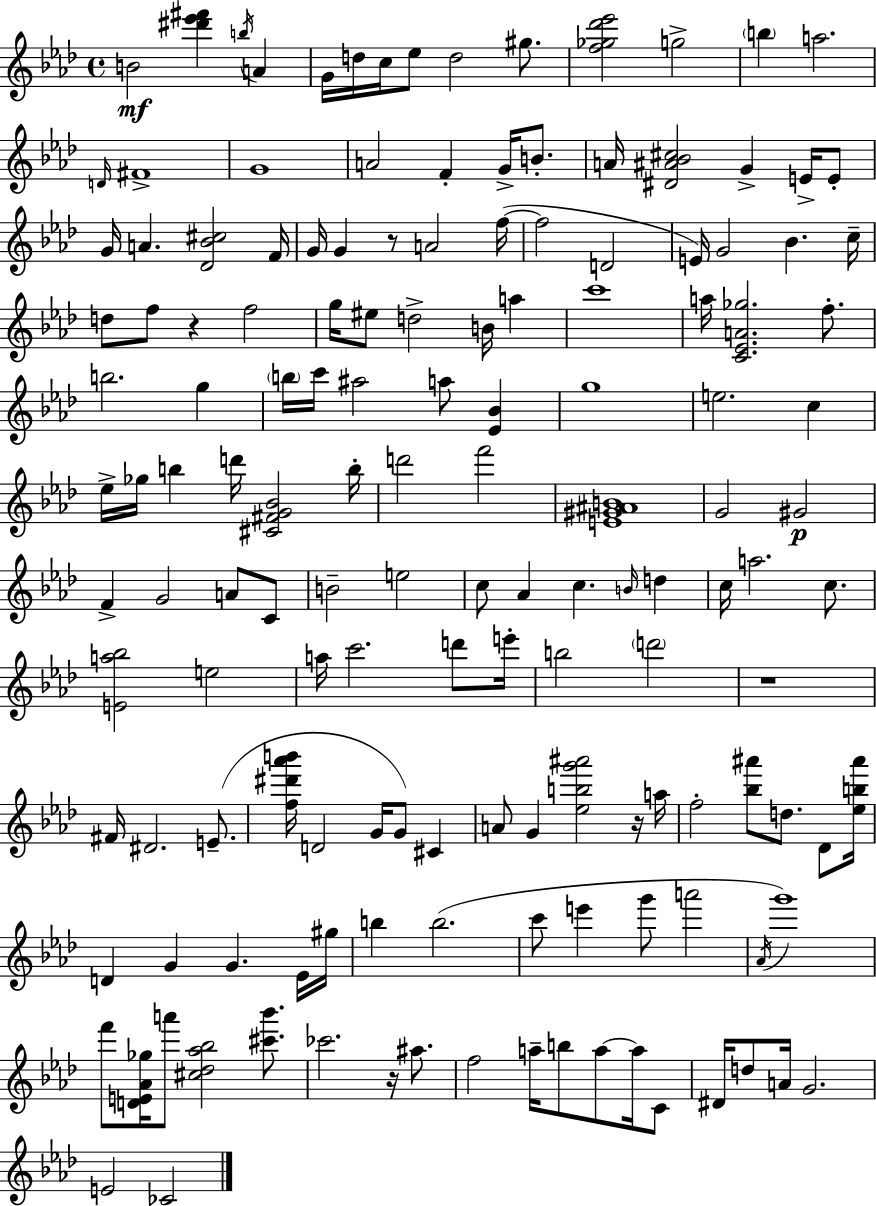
{
  \clef treble
  \time 4/4
  \defaultTimeSignature
  \key aes \major
  b'2\mf <dis''' ees''' fis'''>4 \acciaccatura { b''16 } a'4 | g'16 d''16 c''16 ees''8 d''2 gis''8. | <f'' ges'' des''' ees'''>2 g''2-> | \parenthesize b''4 a''2. | \break \grace { d'16 } fis'1-> | g'1 | a'2 f'4-. g'16-> b'8.-. | a'16 <dis' ais' bes' cis''>2 g'4-> e'16-> e'8-. | \break g'16 a'4. <des' bes' cis''>2 f'16 | g'16 g'4 r8 a'2 f''16~( | f''2 d'2 | e'16) g'2 bes'4. c''16-- | \break d''8 f''8 r4 f''2 | g''16 eis''8 d''2-> b'16 a''4 | c'''1 | a''16 <c' ees' a' ges''>2. f''8.-. | \break b''2. g''4 | \parenthesize b''16 c'''16 ais''2 a''8 <ees' bes'>4 | g''1 | e''2. c''4 | \break ees''16-> ges''16 b''4 d'''16 <cis' fis' g' bes'>2 b''16-. | d'''2 f'''2 | <e' gis' ais' b'>1 | g'2 gis'2\p | \break f'4-> g'2 a'8 c'8 | b'2-- e''2 | c''8 aes'4 c''4. \grace { b'16 } d''4 | c''16 a''2. c''8. | \break <e' a'' bes''>2 e''2 | a''16 c'''2. d'''8 e'''16-. | b''2 \parenthesize d'''2 | r1 | \break fis'16 dis'2. e'8.--( | <f'' dis''' aes''' b'''>16 d'2 g'16 g'8) cis'4 | a'8 g'4 <ees'' b'' g''' ais'''>2 r16 a''16 | f''2-. <bes'' ais'''>8 d''8. des'8 <ees'' b'' ais'''>16 | \break d'4 g'4 g'4. ees'16 gis''16 | b''4 b''2.( | c'''8 e'''4 g'''8 a'''2 | \acciaccatura { aes'16 }) g'''1 | \break f'''8 <d' e' aes' ges''>16 a'''8 <cis'' des'' aes'' bes''>2 <cis''' bes'''>8. | ces'''2. r16 ais''8. | f''2 a''16-- b''8 a''8~ a''16 c'8 | dis'16 d''8 a'16 g'2. | \break e'2 ces'2 | \bar "|."
}